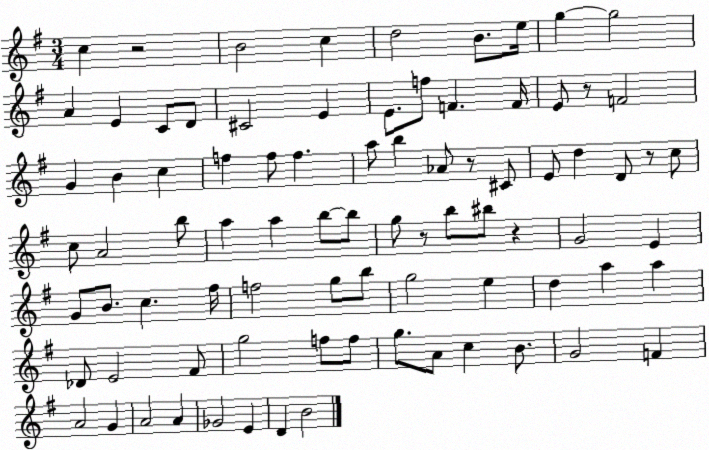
X:1
T:
M:3/4
L:1/8
K:G
c2 z4 | B4 c2 | d4 B3/2 e/2 | g2- g4 |
A2 E2 C D | ^C4 E2 | E3/2 =f =F3 =F/2 | E z =F4 |
G2 B2 c2 | =f2 =f =f3 | a b2 _A z ^C | E d2 D z c |
c A4 b | a2 a2 b- b | g z b ^b z2 | G4 E2 |
G B3/2 c3 f/2 | =f4 g b | g4 e2 | d2 a2 a2 |
_D E4 F | g4 =f =f | g3/2 A c2 B3/2 | G4 =F2 |
A4 G2 | A4 A2 | _G4 E2 | D2 B4 |]